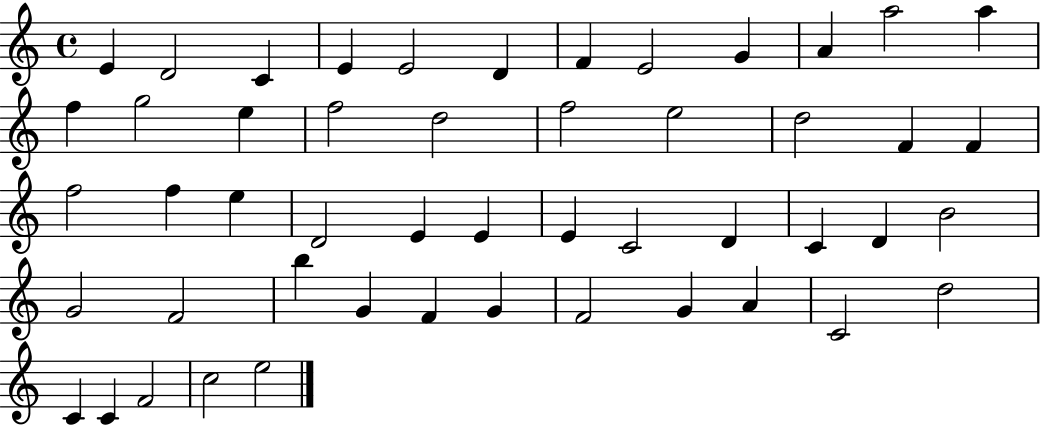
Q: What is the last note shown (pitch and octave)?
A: E5